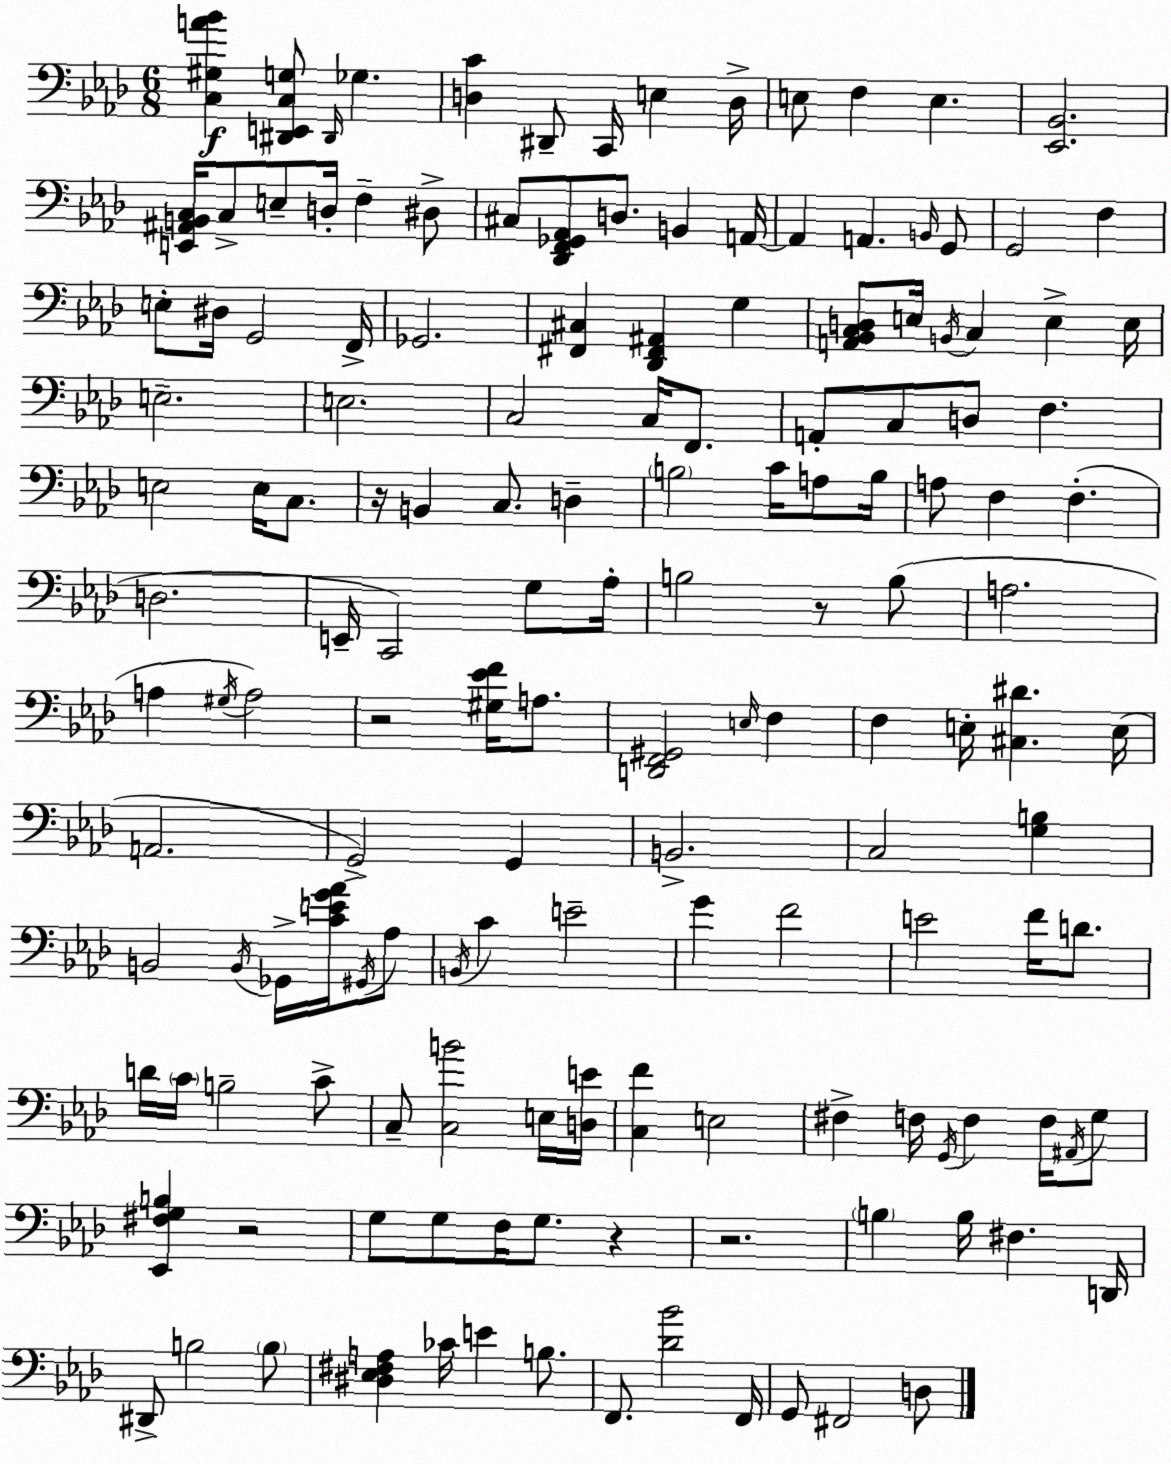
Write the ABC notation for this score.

X:1
T:
M:6/8
L:1/8
K:Ab clef=bass
!f![C,^G,=AB]2 [^D,,=E,,C,=G,] {^D,,/2} _G,3 | [=D,C]2 !tenuto!^D,, C,,/2 =E,2 !accent!=D,/2 | =E, F,2 =E,3 | [E,,B,,]6 |
[=E,,^A,,=B,,C,]/2 !accent!C, !tenuto!=E, .=D,/2 !tenuto!F,2 !accent!^D, | ^C, [D,,F,,_G,,A,,] =D,3/2 =B,,2 =A,,/2- | =A,,2 =A,,3 {=B,,/2} G,, | G,,4 F,2 |
.=E, ^D,/2 G,,4 !accent!F,,/2 | _G,,6 | [^F,,^C,]2 [D,,^F,,^A,,]2 G,2 | [=A,,B,,C,=D,] =E,/2 {/=B,,/2} C,2 !accent!=E,2 =E,/2 |
!tenuto!=E,6 | =E,6 | C,4 C,/2 F,,3/2 | .=A,, C, =D, F,3 |
=E,4 =E,/2 C,3/2 | z/2 =B,,2 C,3/2 !tenuto!=D,2 | =B,4 C/2 =A, =B,/2 | =A, F,2 (.F,3 |
=D,6 | !tenuto!=E,,/2 C,,4) G, .A,/2 | =B,4 z (=B, | =A,6 |
=A,2 {/^G,/2} =A,4) | z4 [^G,EF]/2 =A,3/2 | [=D,,F,,^G,,]4 {=E,/2} F,2 | F,2 .=E,/2 [^C,^D]3 (=E,/2 |
=A,,6 | !accent!G,,4) G,,2 | !accent!=B,,6 | C,4 [G,=B,]2 |
=B,,4 {/=B,,/2} !accent!_G,,/2 [C=E=GA]/2 {/^G,,/2} A, | {/=B,,/2} C2 !tenuto!=E4 | G2 F4 | =E4 F/2 =D3/2 |
=D/2 C/2 !tenuto!=B,4 !accent!C | !tenuto!C, [C,=B]4 =E,/2 [=D,=E]/2 | [C,F]2 =E,4 | !accent!^F,2 =F,/2 {/G,,/2} =F,2 =F,/2 {/^A,,/2} G, |
[E,,^F,G,=B,]2 z4 | G, G, F,/2 G,3/2 z2 | z6 | =B,2 =B,/2 ^F,3 =D,,/2 |
!accent!^D,, =B,4 =B, | [^D,E,^F,=A,]2 _C/2 =E2 =B,3/2 | F,,3/2 [DB]4 F,,/2 | G,, ^F,,4 =D, |]